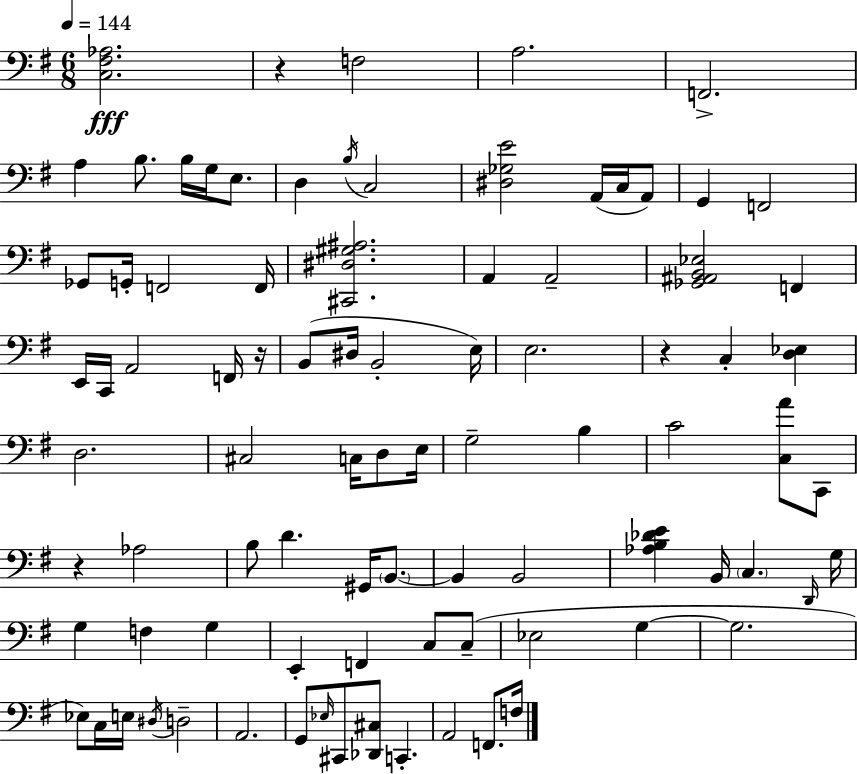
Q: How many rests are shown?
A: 4